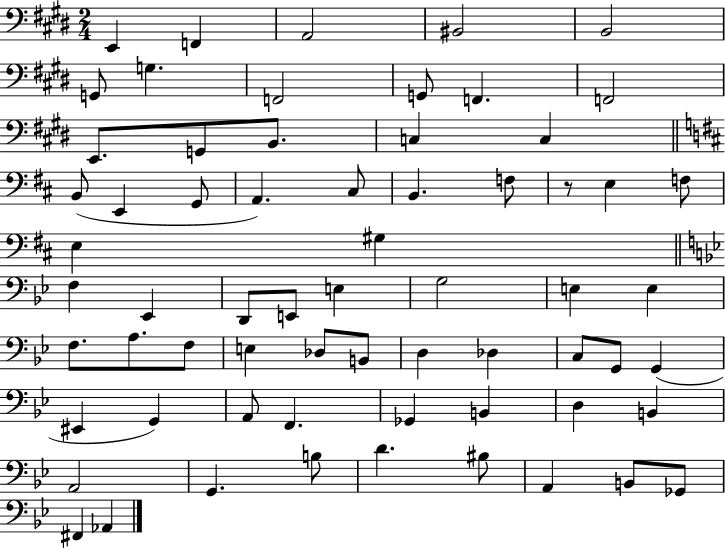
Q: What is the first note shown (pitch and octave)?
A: E2